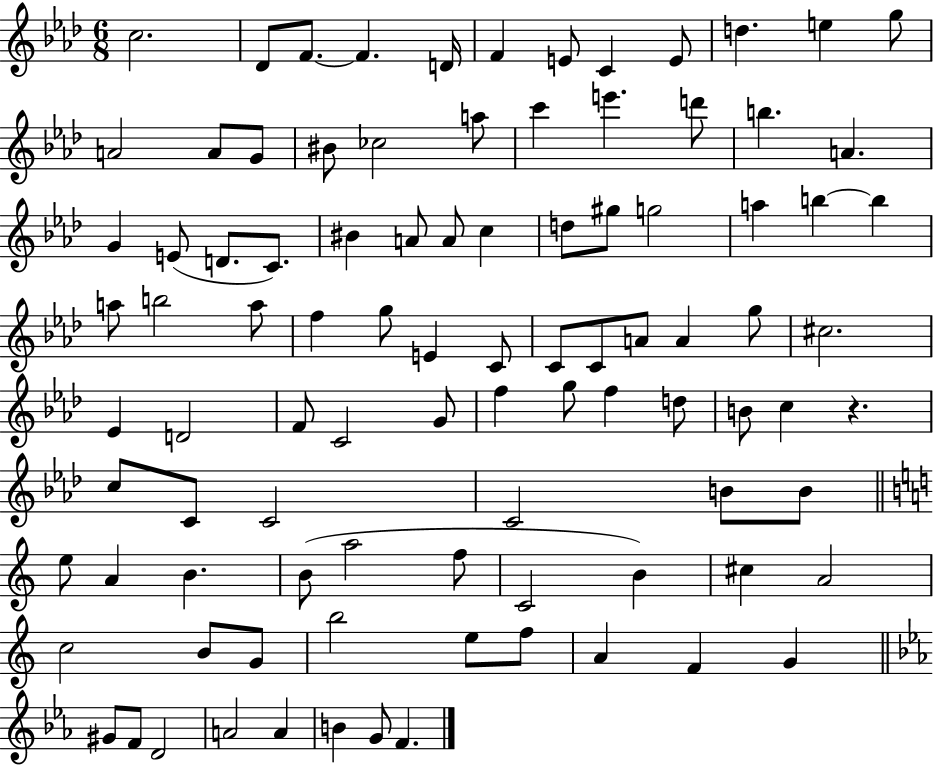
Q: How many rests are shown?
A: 1